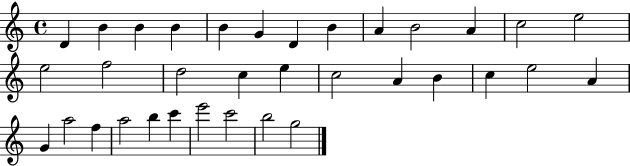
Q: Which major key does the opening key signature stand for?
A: C major